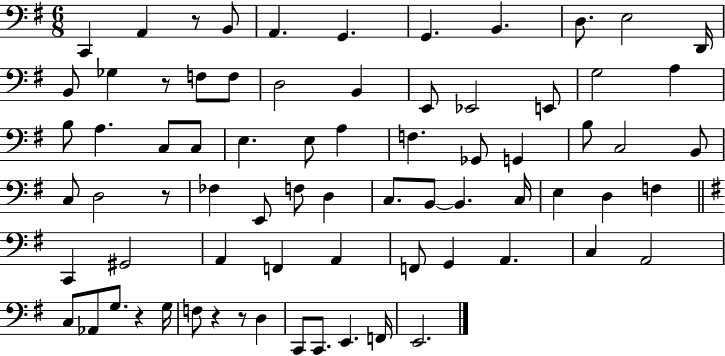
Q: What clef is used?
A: bass